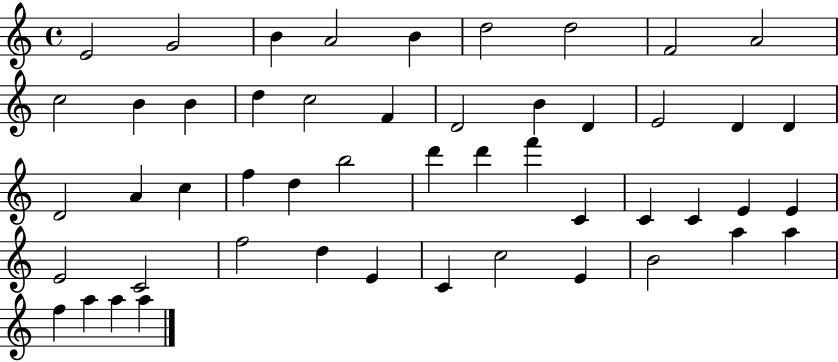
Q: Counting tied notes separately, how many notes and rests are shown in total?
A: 50